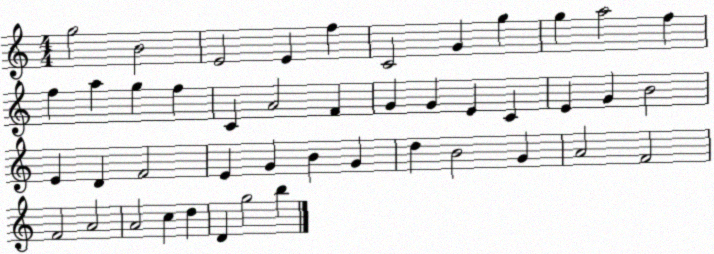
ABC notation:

X:1
T:
M:4/4
L:1/8
K:C
g4 B4 | E4 E2 f2 | C4 G2 g2 | g2 a4 f2 |
f2 a2 g2 f2 | C2 A4 F2 | G2 G2 E2 C2 | E2 G2 B4 |
E2 D2 F4 | E2 G2 B2 G2 | d2 B4 G2 | A4 F4 |
F4 A4 | A4 c2 d2 | D2 g4 b2 |]